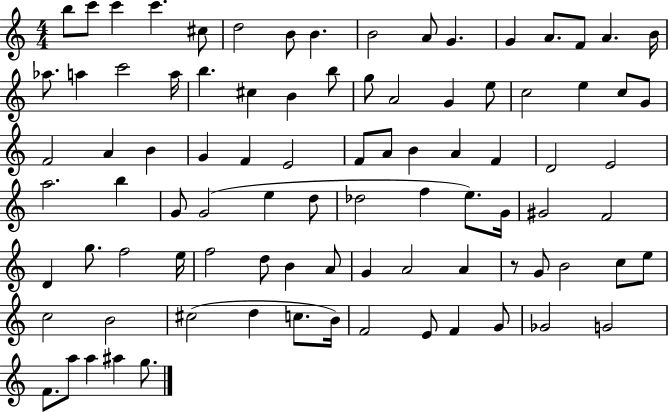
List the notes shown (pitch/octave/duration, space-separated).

B5/e C6/e C6/q C6/q. C#5/e D5/h B4/e B4/q. B4/h A4/e G4/q. G4/q A4/e. F4/e A4/q. B4/s Ab5/e. A5/q C6/h A5/s B5/q. C#5/q B4/q B5/e G5/e A4/h G4/q E5/e C5/h E5/q C5/e G4/e F4/h A4/q B4/q G4/q F4/q E4/h F4/e A4/e B4/q A4/q F4/q D4/h E4/h A5/h. B5/q G4/e G4/h E5/q D5/e Db5/h F5/q E5/e. G4/s G#4/h F4/h D4/q G5/e. F5/h E5/s F5/h D5/e B4/q A4/e G4/q A4/h A4/q R/e G4/e B4/h C5/e E5/e C5/h B4/h C#5/h D5/q C5/e. B4/s F4/h E4/e F4/q G4/e Gb4/h G4/h F4/e. A5/e A5/q A#5/q G5/e.